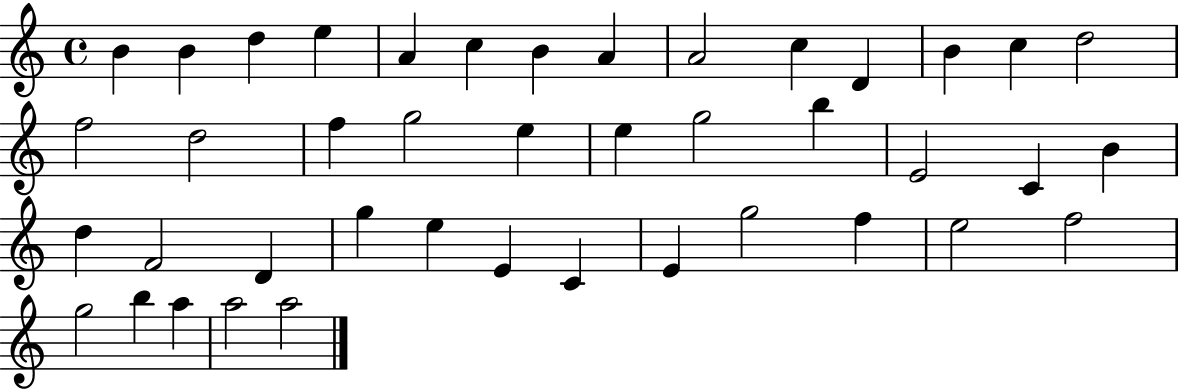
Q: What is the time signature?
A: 4/4